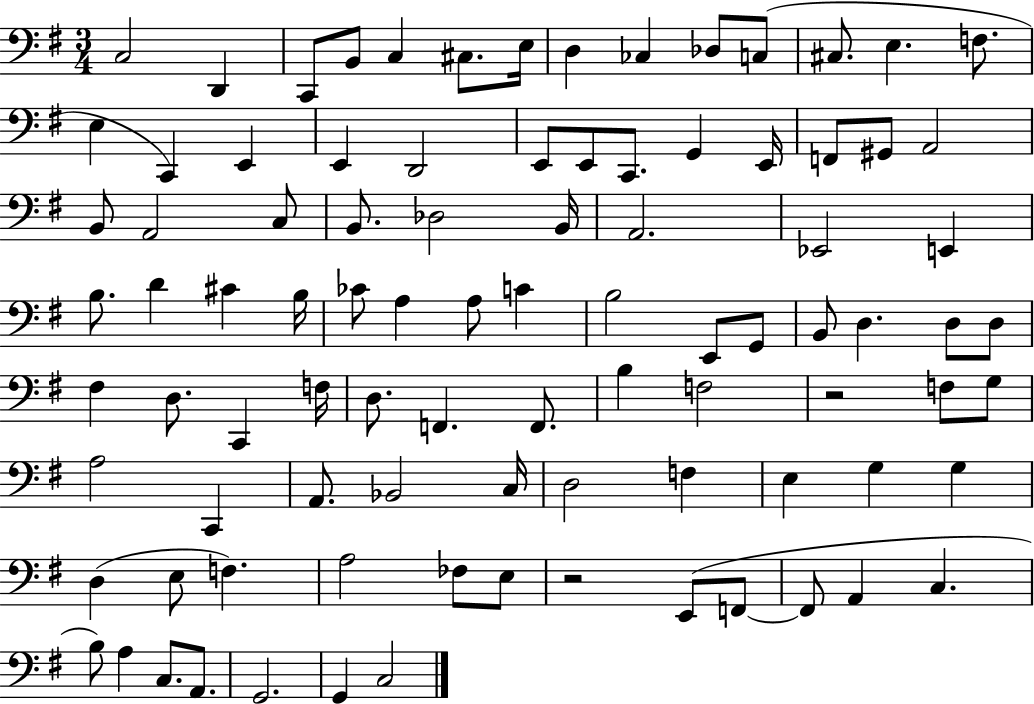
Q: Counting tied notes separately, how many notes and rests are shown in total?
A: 92